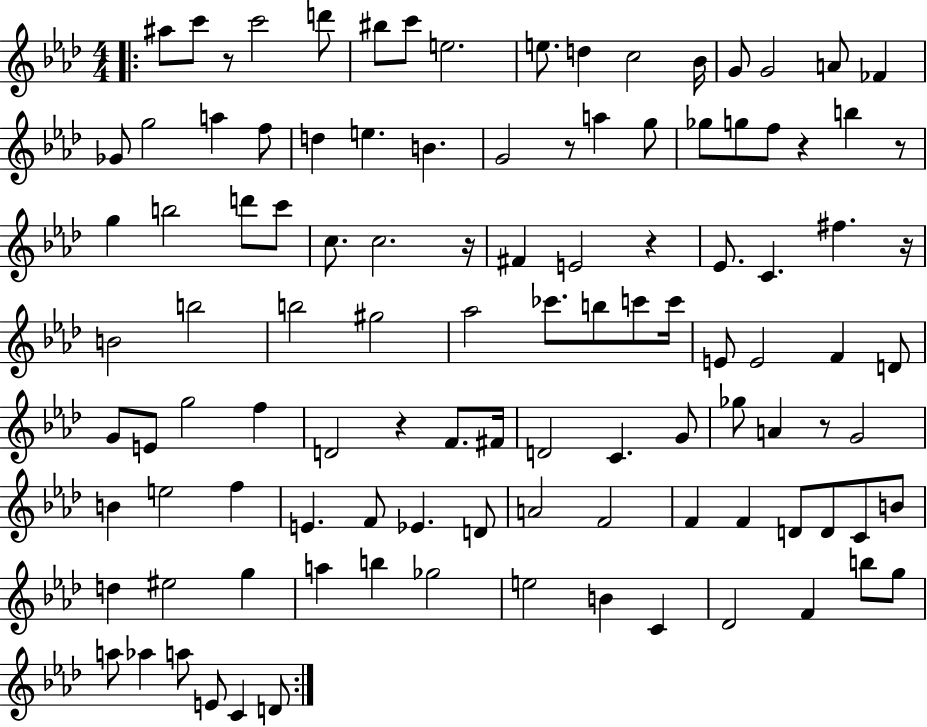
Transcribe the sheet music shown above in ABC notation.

X:1
T:
M:4/4
L:1/8
K:Ab
|: ^a c' z c'4 =d' | ^b c' =e6 | =e3/2 =d2 c4 B/2 | G G4 =A _F2 |
_G =g4 =a2 f | =d2 =e3 =B3 | G4 z =a2 g | _g =g f z2 =b2 z |
g2 =b4 =d' c' | c3/2 c6 z/2 | ^F2 =E4 z2 | E3/2 C3 ^f3 z/2 |
=B4 =b4 | =b4 ^g4 | a4 _c'3/2 =b =c' =c'/2 | =E =E4 F2 =D |
G =E g4 f2 | =D4 z2 F3/2 ^F/2 | =D4 C3 G | _g =A2 z =G4 |
=B2 =e4 f2 | =E3 F _E3 =D | =A4 F4 | F2 F2 =D =D C =B |
=d2 ^e4 g2 | =a2 =b2 _g4 | =e4 =B2 C2 | D4 F2 =b g |
=a _a2 =a =E C2 =D :|